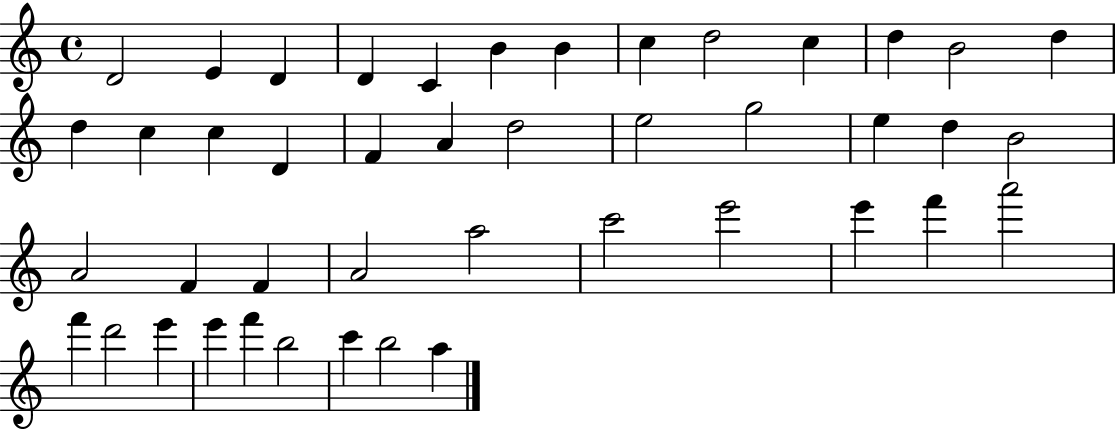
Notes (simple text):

D4/h E4/q D4/q D4/q C4/q B4/q B4/q C5/q D5/h C5/q D5/q B4/h D5/q D5/q C5/q C5/q D4/q F4/q A4/q D5/h E5/h G5/h E5/q D5/q B4/h A4/h F4/q F4/q A4/h A5/h C6/h E6/h E6/q F6/q A6/h F6/q D6/h E6/q E6/q F6/q B5/h C6/q B5/h A5/q